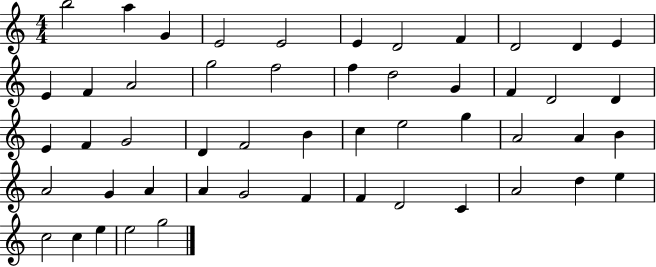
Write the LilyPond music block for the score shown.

{
  \clef treble
  \numericTimeSignature
  \time 4/4
  \key c \major
  b''2 a''4 g'4 | e'2 e'2 | e'4 d'2 f'4 | d'2 d'4 e'4 | \break e'4 f'4 a'2 | g''2 f''2 | f''4 d''2 g'4 | f'4 d'2 d'4 | \break e'4 f'4 g'2 | d'4 f'2 b'4 | c''4 e''2 g''4 | a'2 a'4 b'4 | \break a'2 g'4 a'4 | a'4 g'2 f'4 | f'4 d'2 c'4 | a'2 d''4 e''4 | \break c''2 c''4 e''4 | e''2 g''2 | \bar "|."
}